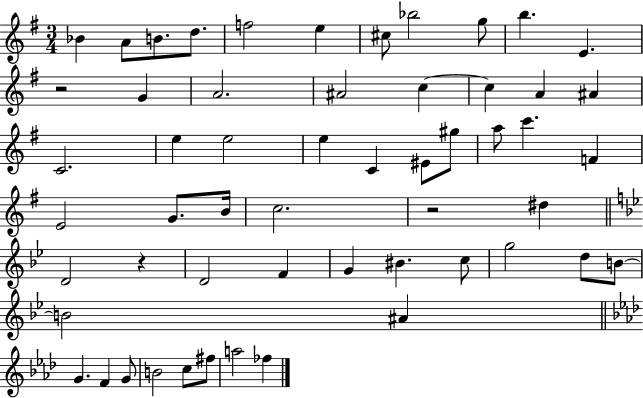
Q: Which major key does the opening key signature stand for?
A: G major